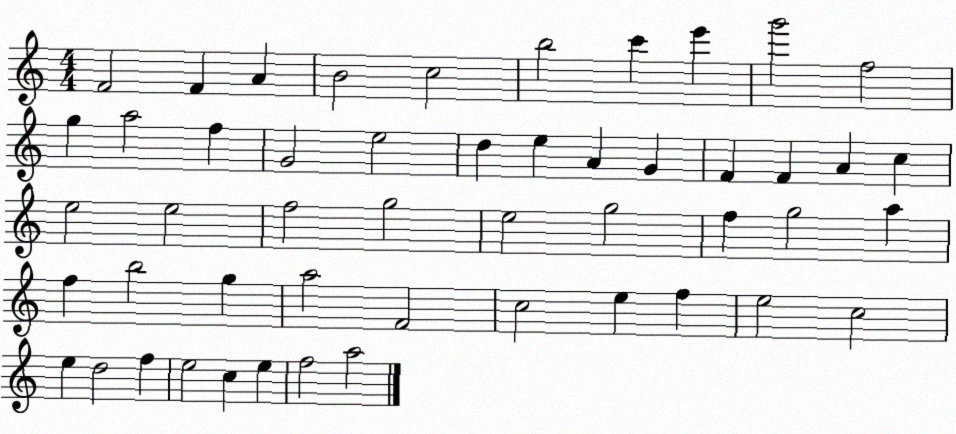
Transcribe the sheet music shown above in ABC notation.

X:1
T:
M:4/4
L:1/8
K:C
F4 F2 A2 | B4 c4 | b4 c'2 e'2 | g'4 f4 |
g2 a4 f2 | G4 e4 | d2 e2 A2 G2 | F2 F2 A2 c2 |
e4 e4 | f4 g4 | e4 g4 | f2 g4 a2 |
f2 b4 g2 | a4 F4 | c4 e2 f2 | e4 c4 |
e2 d4 f2 | e4 c2 e2 | f4 a4 |]